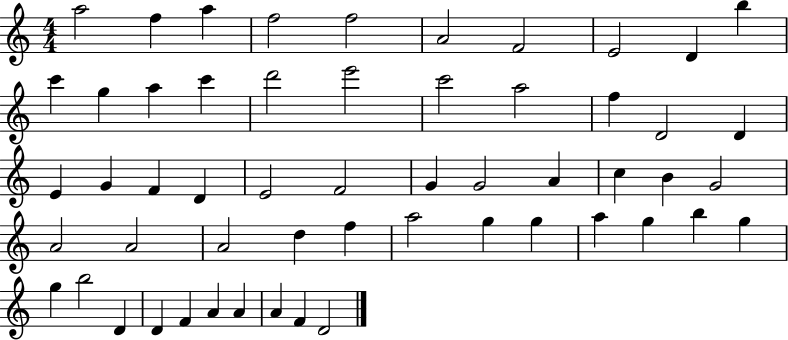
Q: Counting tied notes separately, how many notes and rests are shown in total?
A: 55